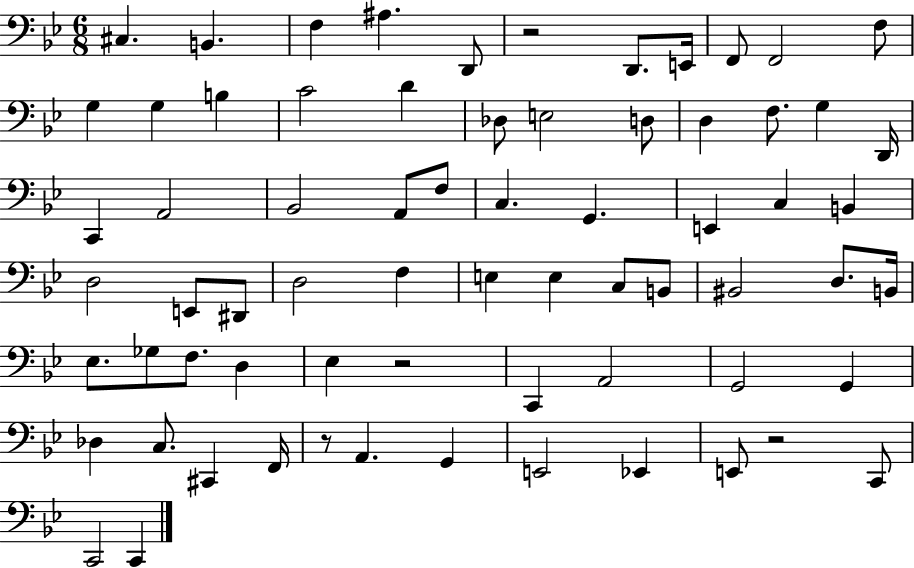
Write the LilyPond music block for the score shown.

{
  \clef bass
  \numericTimeSignature
  \time 6/8
  \key bes \major
  cis4. b,4. | f4 ais4. d,8 | r2 d,8. e,16 | f,8 f,2 f8 | \break g4 g4 b4 | c'2 d'4 | des8 e2 d8 | d4 f8. g4 d,16 | \break c,4 a,2 | bes,2 a,8 f8 | c4. g,4. | e,4 c4 b,4 | \break d2 e,8 dis,8 | d2 f4 | e4 e4 c8 b,8 | bis,2 d8. b,16 | \break ees8. ges8 f8. d4 | ees4 r2 | c,4 a,2 | g,2 g,4 | \break des4 c8. cis,4 f,16 | r8 a,4. g,4 | e,2 ees,4 | e,8 r2 c,8 | \break c,2 c,4 | \bar "|."
}